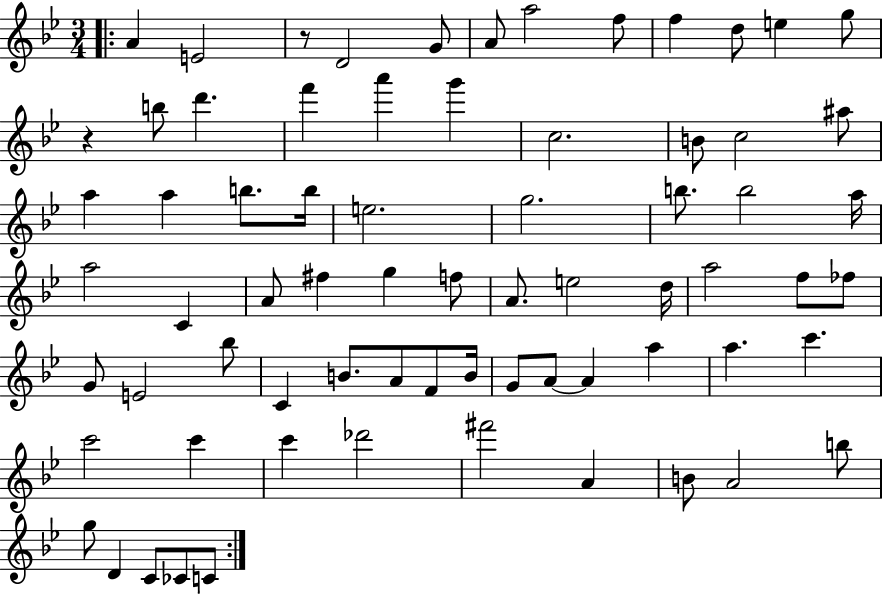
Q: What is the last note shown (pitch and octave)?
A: C4